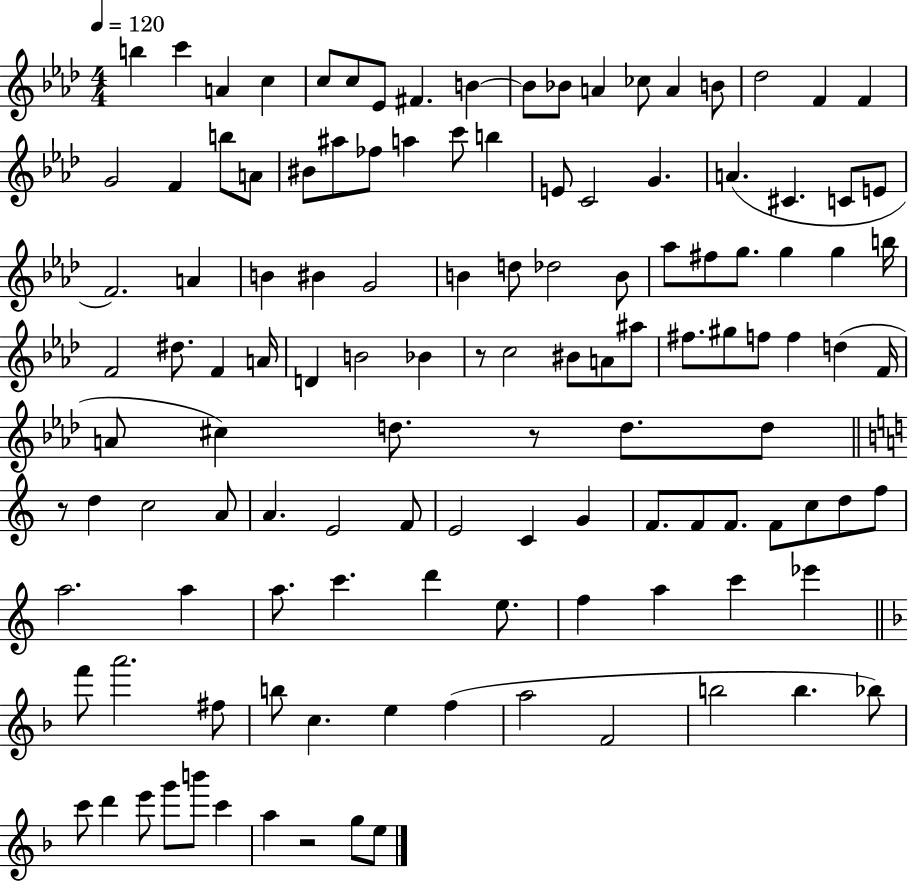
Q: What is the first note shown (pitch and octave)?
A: B5